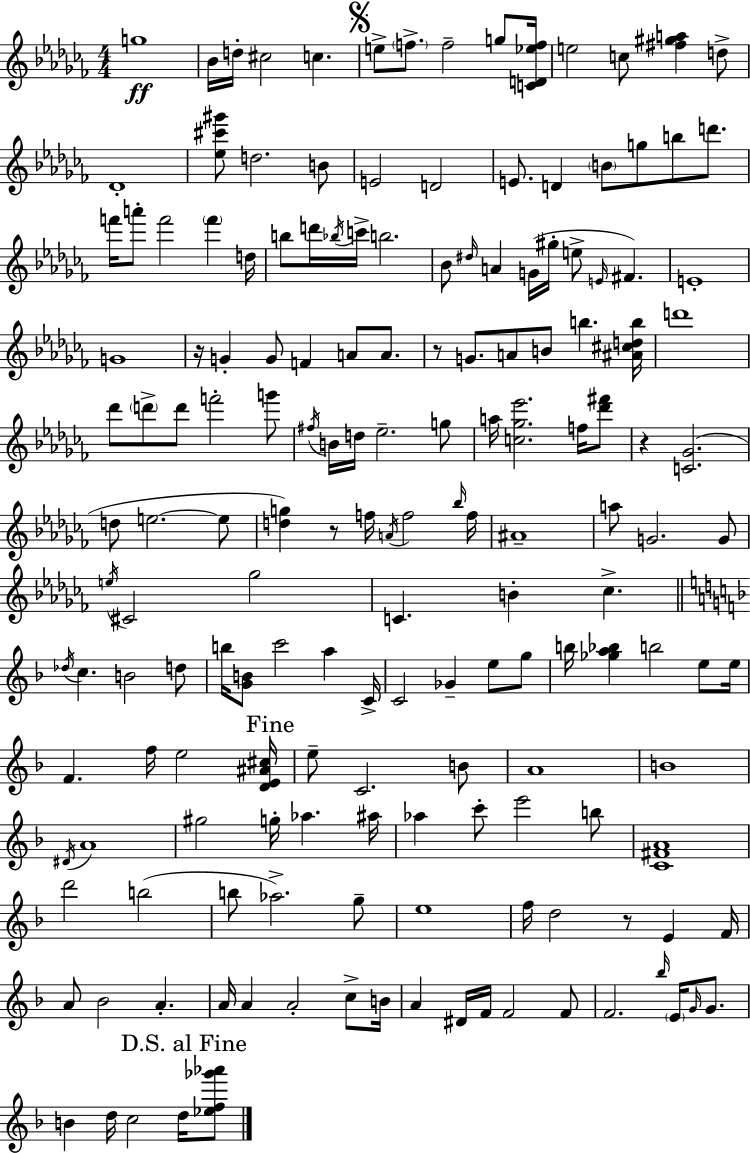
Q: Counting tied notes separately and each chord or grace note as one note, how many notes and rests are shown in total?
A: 167